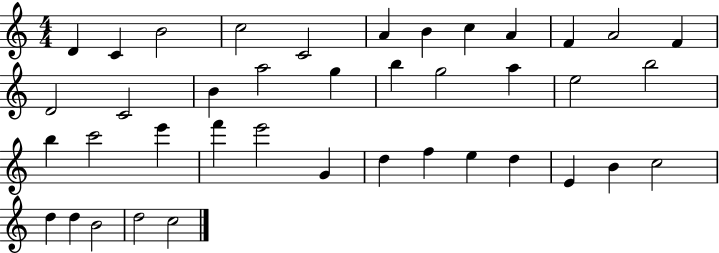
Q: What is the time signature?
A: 4/4